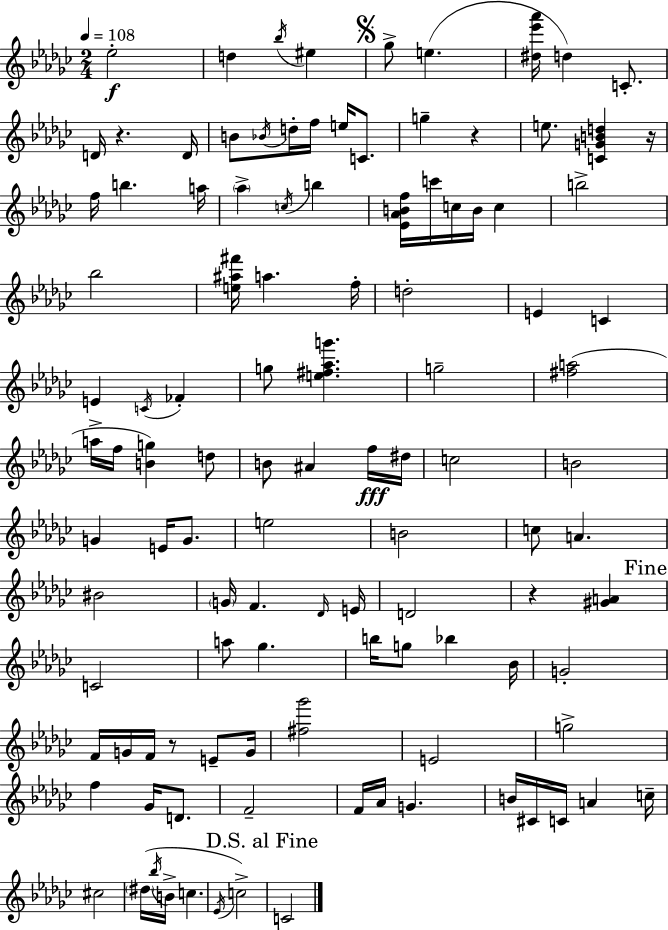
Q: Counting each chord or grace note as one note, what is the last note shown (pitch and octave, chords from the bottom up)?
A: C4